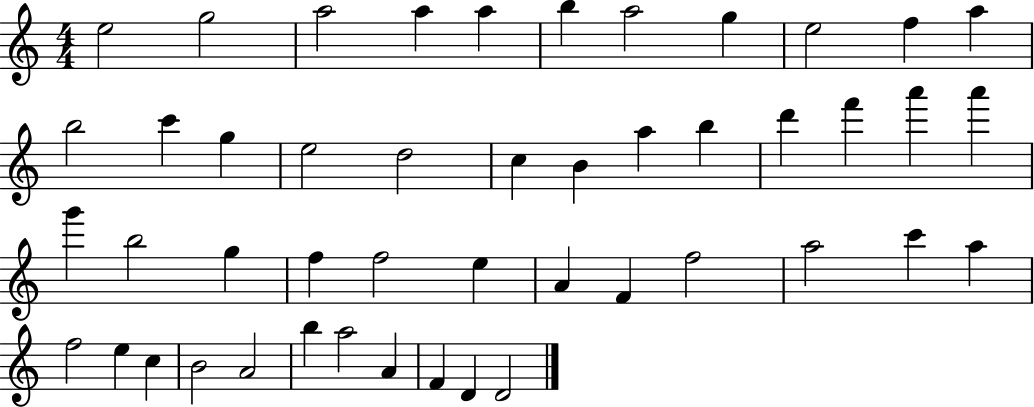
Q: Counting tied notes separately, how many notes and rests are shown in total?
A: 47